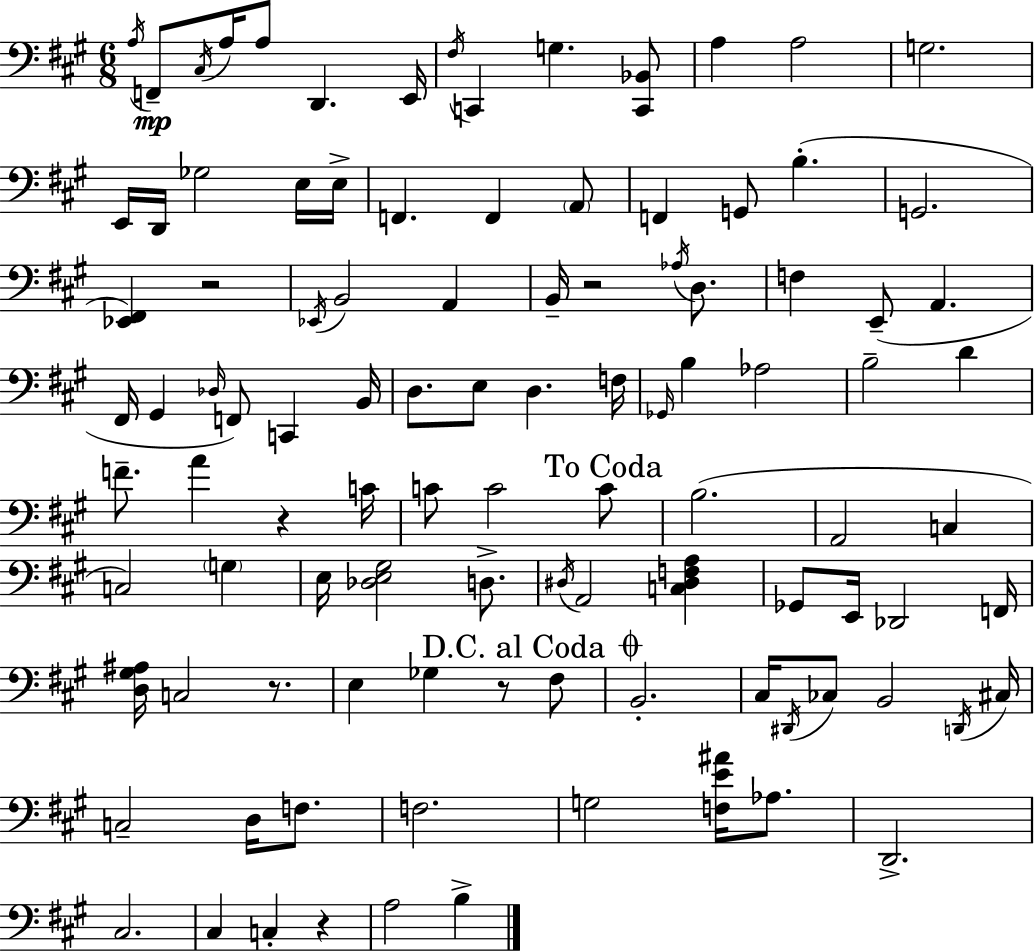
{A3/s} F2/e {C#3/s} A3/s A3/e D2/q. E2/s {F#3/s} C2/q G3/q. [C2,Bb2]/e A3/q A3/h G3/h. E2/s D2/s Gb3/h E3/s E3/s F2/q. F2/q A2/e F2/q G2/e B3/q. G2/h. [Eb2,F#2]/q R/h {Eb2/s} B2/h A2/q B2/s R/h {Ab3/s} D3/e. F3/q E2/e A2/q. F#2/s G#2/q {Db3/s} F2/e C2/q B2/s D3/e. E3/e D3/q. F3/s {Gb2/s} B3/q Ab3/h B3/h D4/q F4/e. A4/q R/q C4/s C4/e C4/h C4/e B3/h. A2/h C3/q C3/h G3/q E3/s [Db3,E3,G#3]/h D3/e. {D#3/s} A2/h [C3,D#3,F3,A3]/q Gb2/e E2/s Db2/h F2/s [D3,G#3,A#3]/s C3/h R/e. E3/q Gb3/q R/e F#3/e B2/h. C#3/s {D#2/s} Cb3/e B2/h {D2/s} C#3/s C3/h D3/s F3/e. F3/h. G3/h [F3,E4,A#4]/s Ab3/e. D2/h. C#3/h. C#3/q C3/q R/q A3/h B3/q